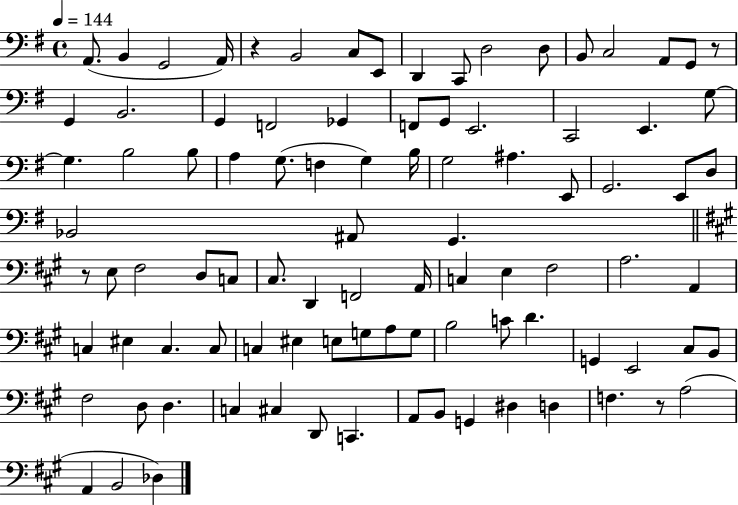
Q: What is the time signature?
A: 4/4